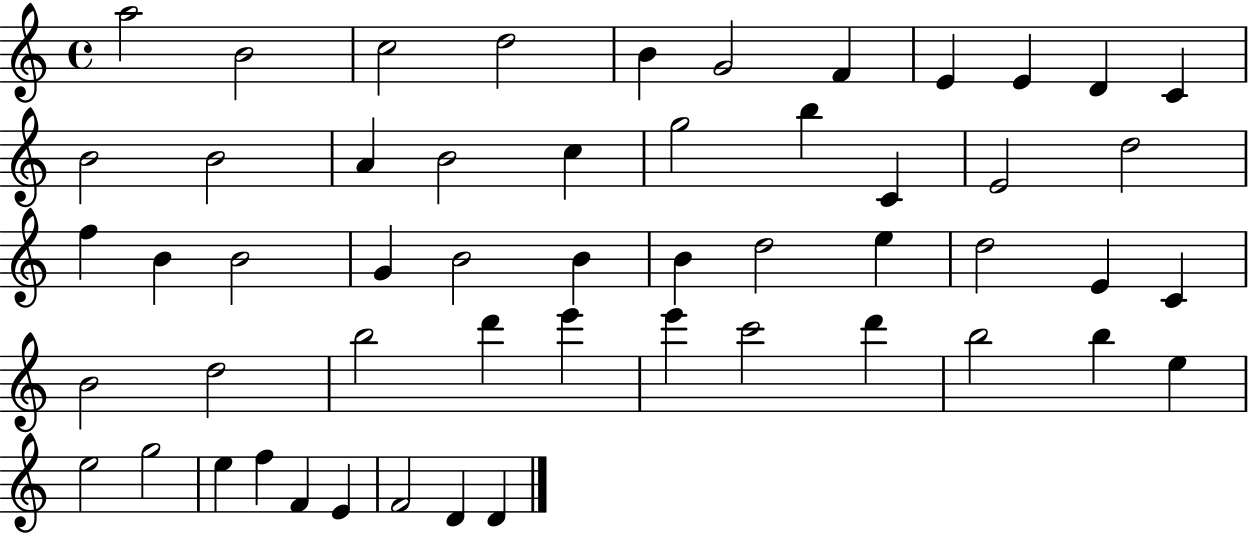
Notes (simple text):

A5/h B4/h C5/h D5/h B4/q G4/h F4/q E4/q E4/q D4/q C4/q B4/h B4/h A4/q B4/h C5/q G5/h B5/q C4/q E4/h D5/h F5/q B4/q B4/h G4/q B4/h B4/q B4/q D5/h E5/q D5/h E4/q C4/q B4/h D5/h B5/h D6/q E6/q E6/q C6/h D6/q B5/h B5/q E5/q E5/h G5/h E5/q F5/q F4/q E4/q F4/h D4/q D4/q